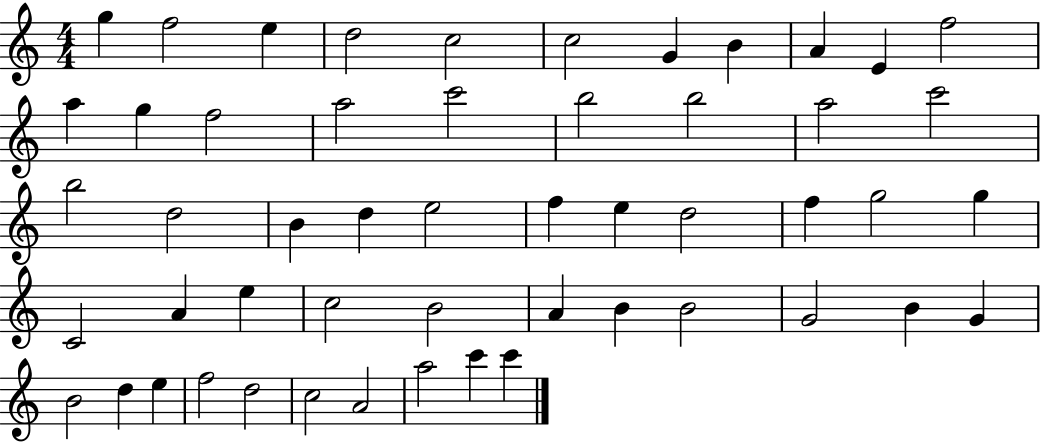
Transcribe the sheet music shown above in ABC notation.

X:1
T:
M:4/4
L:1/8
K:C
g2 f4 e2 | d4 c4 | c4 G2 B2 | A2 E2 f4 |
a2 g2 f4 | a4 c'4 | b4 b4 | a4 c'4 |
b4 d4 | B2 d2 e4 | f2 e2 d4 | f2 g4 g2 |
C4 A2 e2 | c4 B4 | A2 B2 B4 | G4 B2 G2 |
B4 d2 e2 | f4 d4 | c4 A4 | a4 c'2 c'2 |]